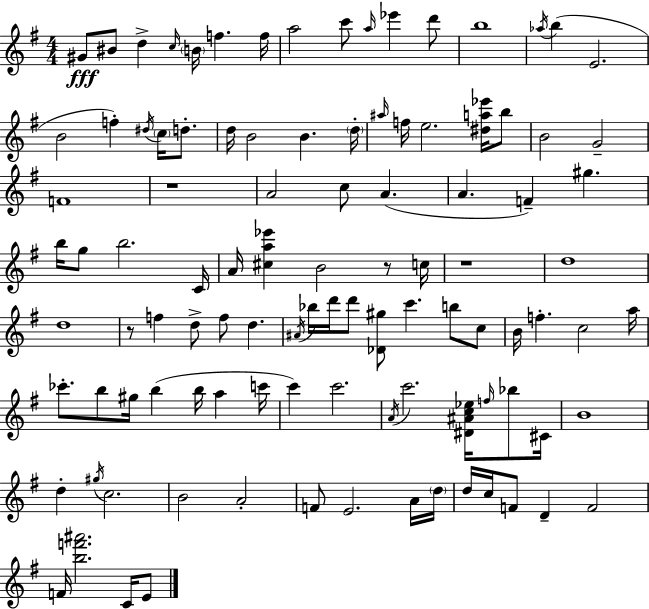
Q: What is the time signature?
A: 4/4